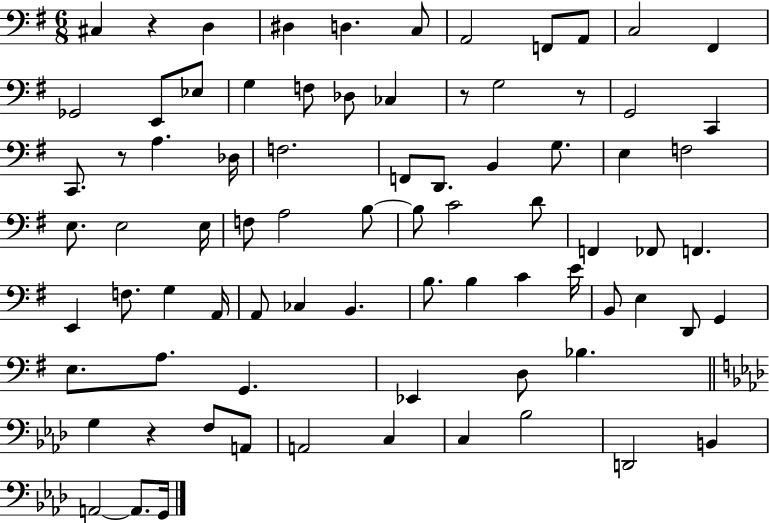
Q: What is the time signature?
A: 6/8